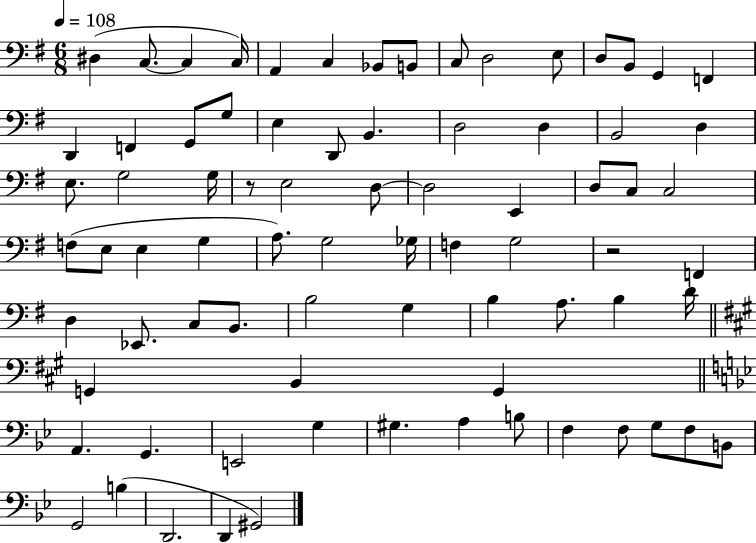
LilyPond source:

{
  \clef bass
  \numericTimeSignature
  \time 6/8
  \key g \major
  \tempo 4 = 108
  dis4( c8.~ c4 c16) | a,4 c4 bes,8 b,8 | c8 d2 e8 | d8 b,8 g,4 f,4 | \break d,4 f,4 g,8 g8 | e4 d,8 b,4. | d2 d4 | b,2 d4 | \break e8. g2 g16 | r8 e2 d8~ | d2 e,4 | d8 c8 c2 | \break f8( e8 e4 g4 | a8.) g2 ges16 | f4 g2 | r2 f,4 | \break d4 ees,8. c8 b,8. | b2 g4 | b4 a8. b4 d'16 | \bar "||" \break \key a \major g,4 b,4 g,4 | \bar "||" \break \key bes \major a,4. g,4. | e,2 g4 | gis4. a4 b8 | f4 f8 g8 f8 b,8 | \break g,2 b4( | d,2. | d,4 gis,2) | \bar "|."
}